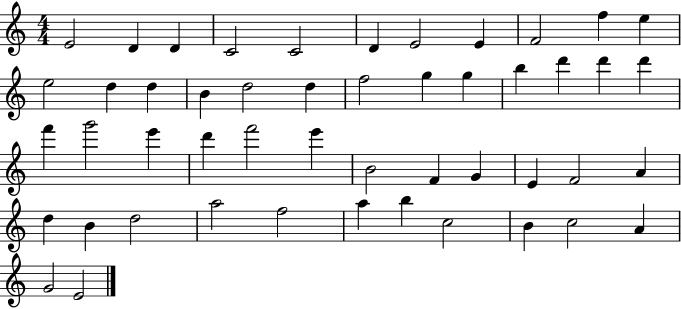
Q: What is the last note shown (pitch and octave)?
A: E4